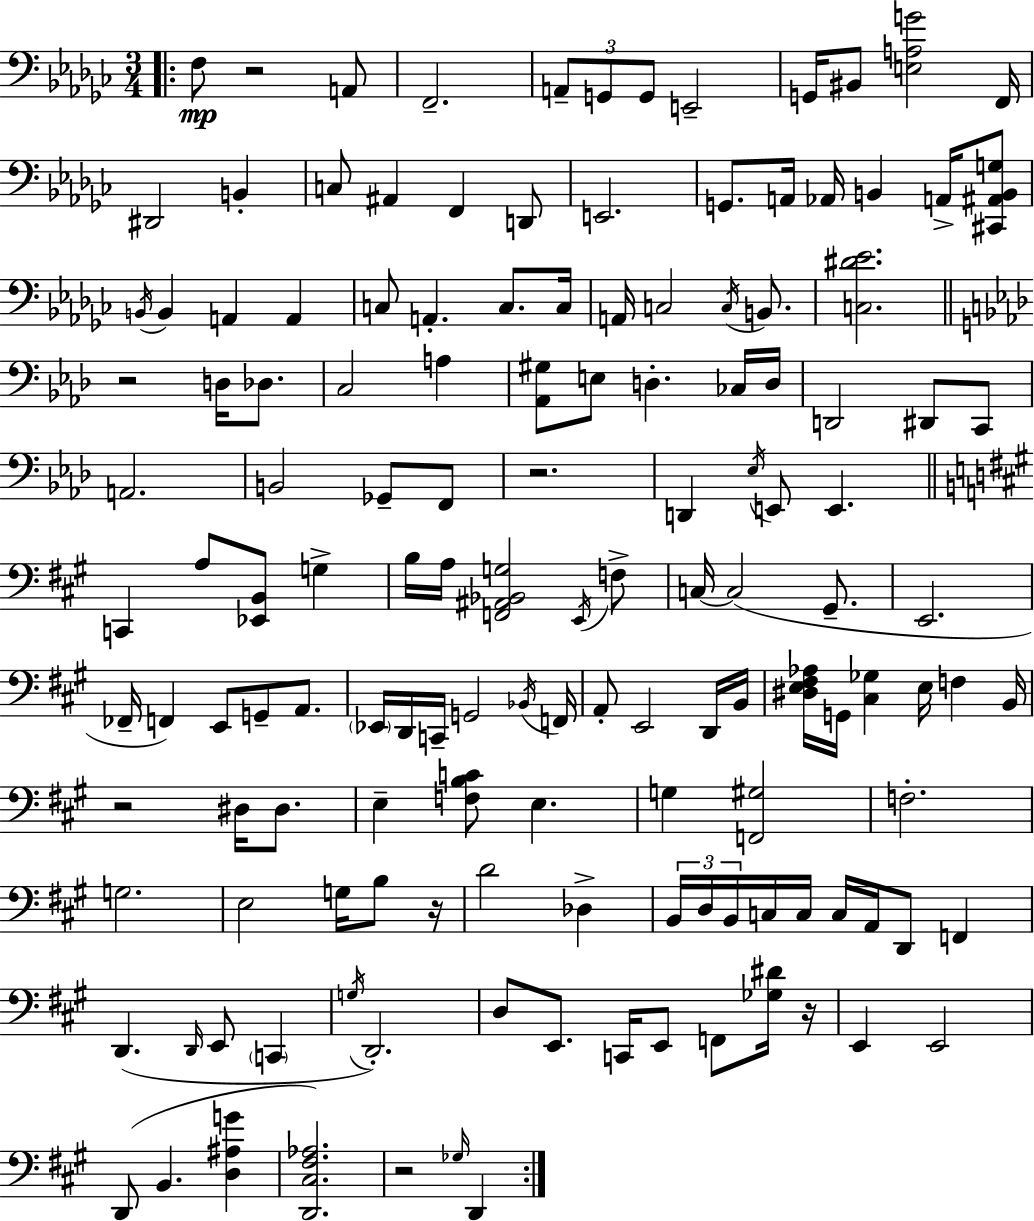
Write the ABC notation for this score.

X:1
T:
M:3/4
L:1/8
K:Ebm clef=bass
|: !mp!F, z4 =A,, | !tenuto!F,,6 | (3!tenuto!=A,, =G,, =G,, !tenuto!=E,,4 | =G,,/2 ^B,, [=E,=A,=G]4 F,,/2 |
^D,,4 .=B,,2 | =C, ^A,,2 F,,2 =D,, | =E,,6 | =G,,3/2 =A,,/2 _A,,/2 =B,,2 !accent!=A,,/2 [^C,,^A,,=B,,=G,] |
{/=B,,/2} =B,,2 =A,,2 =A,,2 | =C, .=A,,3 =C,3/2 =C,/2 | =A,,/2 =C,4 {/=C,/2} =B,,3/2 | [=C,^DE]6 ||
K:Fm clef=bass
z4 =D,/2 _D,3/2 | C,4 =A,2 | [A,,^G,] =E, .=D,3 _C,/2 =D,/2 | =D,,4 ^D,, C,, |
=A,,6 | =B,,4 !tenuto!_G,, F,, | z6 | =D,,2 {/E,/2} =E,, =E,,3 ||
K:A clef=bass
=C,,2 A, [_E,,B,,] !accent!=G,2 | B,/2 A,/2 [=F,,^A,,_B,,=G,]4 {/E,,/2} !accent!=F, | =C,/2- (=C,4 !tenuto!G,,3/2 | E,,6 |
!tenuto!_F,,/2 =F,,2) E,, !tenuto!=G,, A,,3/2 | _E,,/2 D,,/2 !tenuto!=C,,/2 =G,,4 {/_B,,/2} =F,,/2 | .A,, E,,4 D,,/2 B,,/2 | [^D,E,F,_A,]/2 =G,,/2 [C,_G,]2 E,/2 =F,2 B,,/2 |
z4 ^D,/2 ^D,3/2 | !tenuto!E,2 [=F,B,=C] E,3 | =G,2 [=F,,^G,]4 | .=F,6 |
=G,6 | E,4 =G,/2 B, z/2 | D4 !accent!_D,2 | (3B,,/2 D,/2 B,,/2 =C,/2 =C,/2 =C,/2 A,,/2 D,, =F,,2 |
(D,,3 {D,,/2} E,, =C,,2 | {/=G,/2} .D,,6) | D, E,,3/2 =C,,/2 E,, =F,, [_G,^D]/2 z/2 | E,,2 E,,4 |
(D,, B,,3 [D,^A,=G]2 | [D,,C,F,_A,]6) | z4 {_G,/2} D,,2 :|